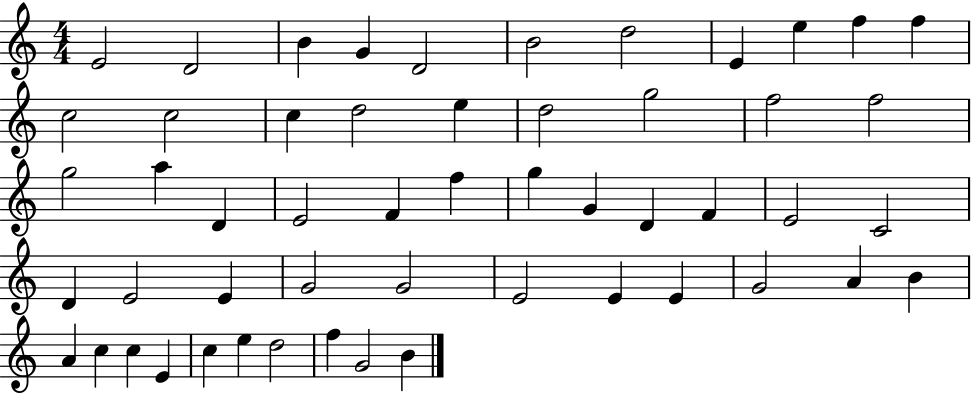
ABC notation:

X:1
T:
M:4/4
L:1/8
K:C
E4 D4 | B2 G2 D4 | B4 d4 | E2 e2 f2 f2 |
c4 c4 | c2 d4 e2 | d4 g4 | f4 f4 |
g4 a2 D2 | E4 F2 f2 | g2 G2 D2 F2 | E4 C4 |
D2 E4 E2 | G4 G4 | E4 E2 E2 | G4 A2 B2 |
A2 c2 c2 E2 | c2 e2 d4 | f2 G4 B2 |]